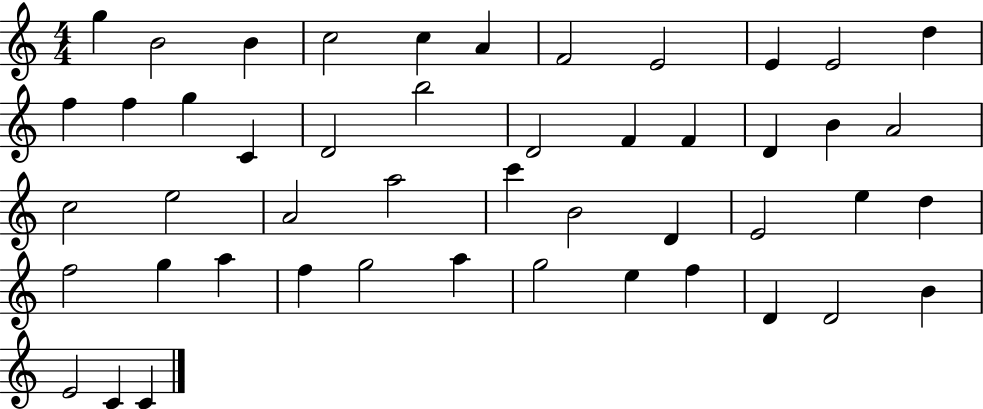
{
  \clef treble
  \numericTimeSignature
  \time 4/4
  \key c \major
  g''4 b'2 b'4 | c''2 c''4 a'4 | f'2 e'2 | e'4 e'2 d''4 | \break f''4 f''4 g''4 c'4 | d'2 b''2 | d'2 f'4 f'4 | d'4 b'4 a'2 | \break c''2 e''2 | a'2 a''2 | c'''4 b'2 d'4 | e'2 e''4 d''4 | \break f''2 g''4 a''4 | f''4 g''2 a''4 | g''2 e''4 f''4 | d'4 d'2 b'4 | \break e'2 c'4 c'4 | \bar "|."
}